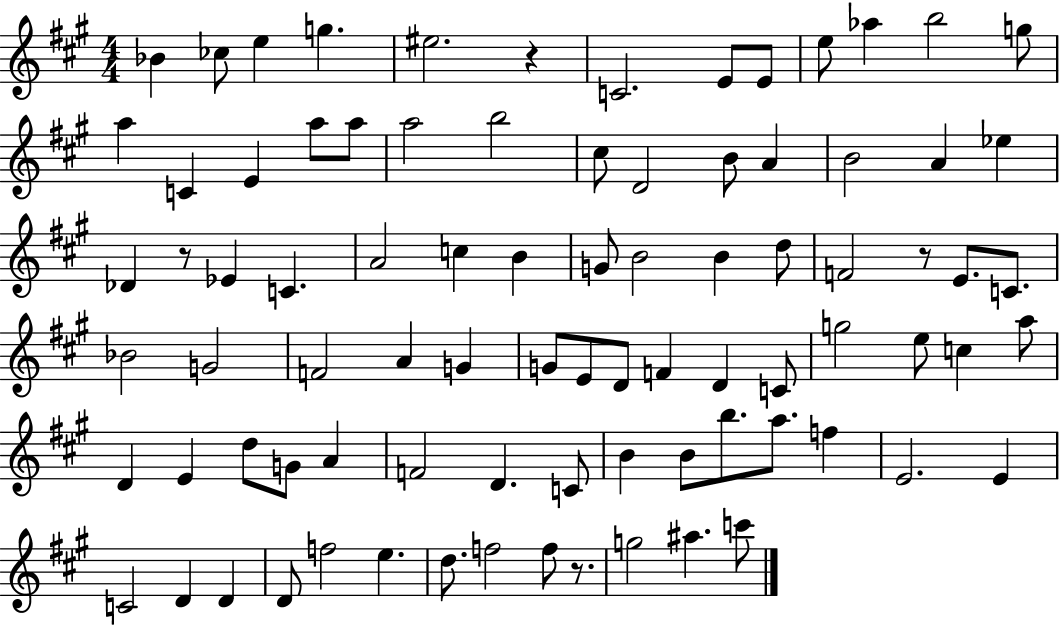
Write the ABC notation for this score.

X:1
T:
M:4/4
L:1/8
K:A
_B2 _c e2 =g3 | ^e6 z2 | =C6 E E | e _a2 b4 =g |
a2 =C2 E2 a a | a4 b4 | c D4 B A2 | B4 A2 _e2 |
_D2 z _E2 =C3 | A4 =c2 B2 | =G B4 B2 d | =F4 z E3/2 =C3/2 |
_B4 =G4 | =F4 A2 =G2 | =G E D =F2 D2 =C | =g4 e =c2 a |
D2 E2 d =G A2 | =F4 D3 =C | B2 B b3/2 a3/2 =f2 | E6 E2 |
=C4 D2 D2 | D =f4 e3 | d3/2 =f4 =f z3/2 | =g4 ^a3 =c' |]